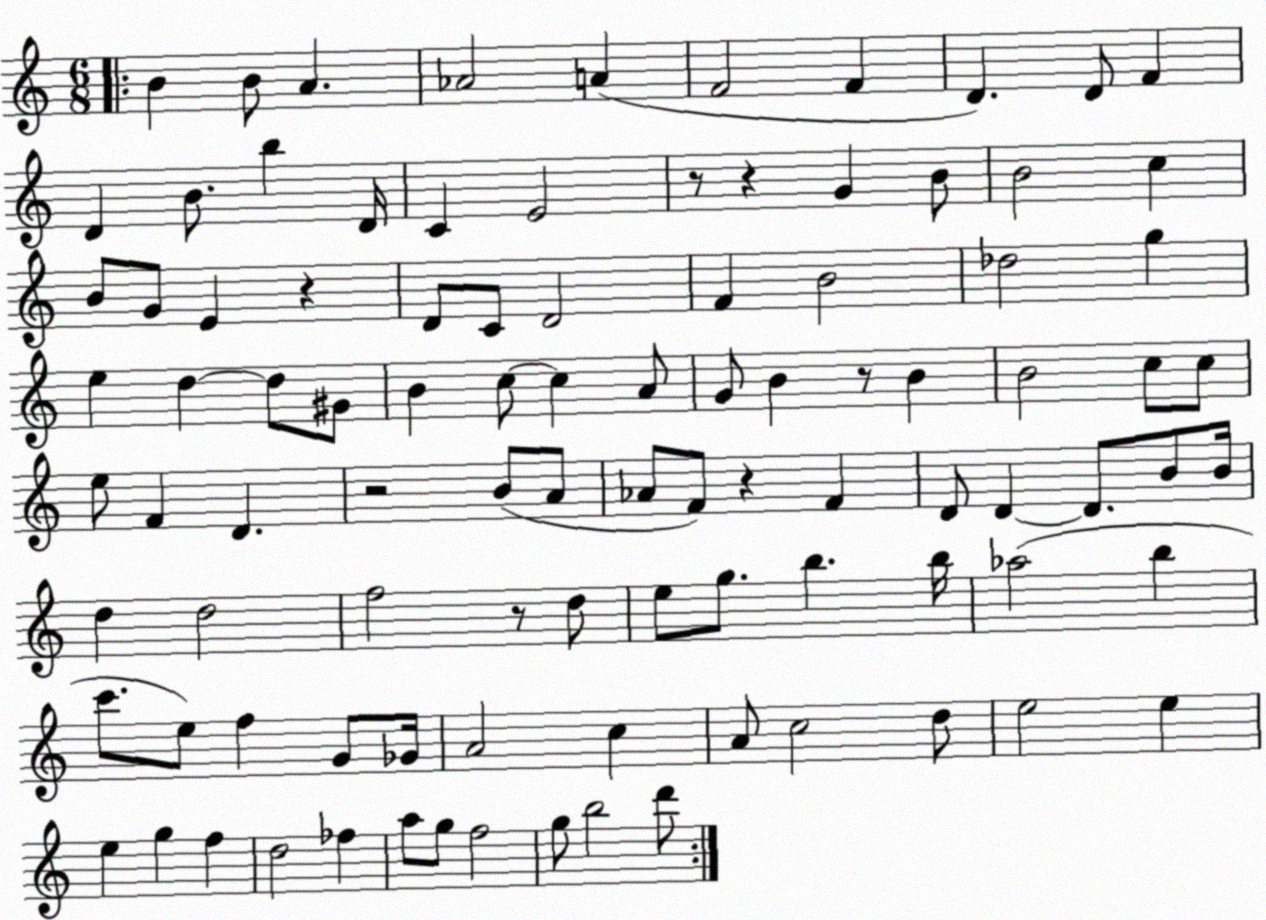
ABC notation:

X:1
T:
M:6/8
L:1/8
K:C
|: B2 B A3 | _A4 (=A2 | F4 F2 | D3) D F2 |
D2 B3/2 b2 D/2 | C2 E4 | z z2 G2 B | B4 c2 |
B G E2 z2 | D C D4 | F2 B4 | _d4 g2 |
e2 d2- d ^G | B2 c- c2 A | G B2 z B2 | B4 c c |
e F2 D3 | z4 (B A | _A F) z2 F2 | D D2- D3/2 B B/2 |
d2 d4 | f4 z d | e g3/2 b3 b/2 | (_a4 b2 |
c'3/2 e) f2 G _G/2 | A4 c2 | A c4 d | e4 e2 |
e2 g2 f2 | d4 _f2 | a g f4 | g b4 d' :|